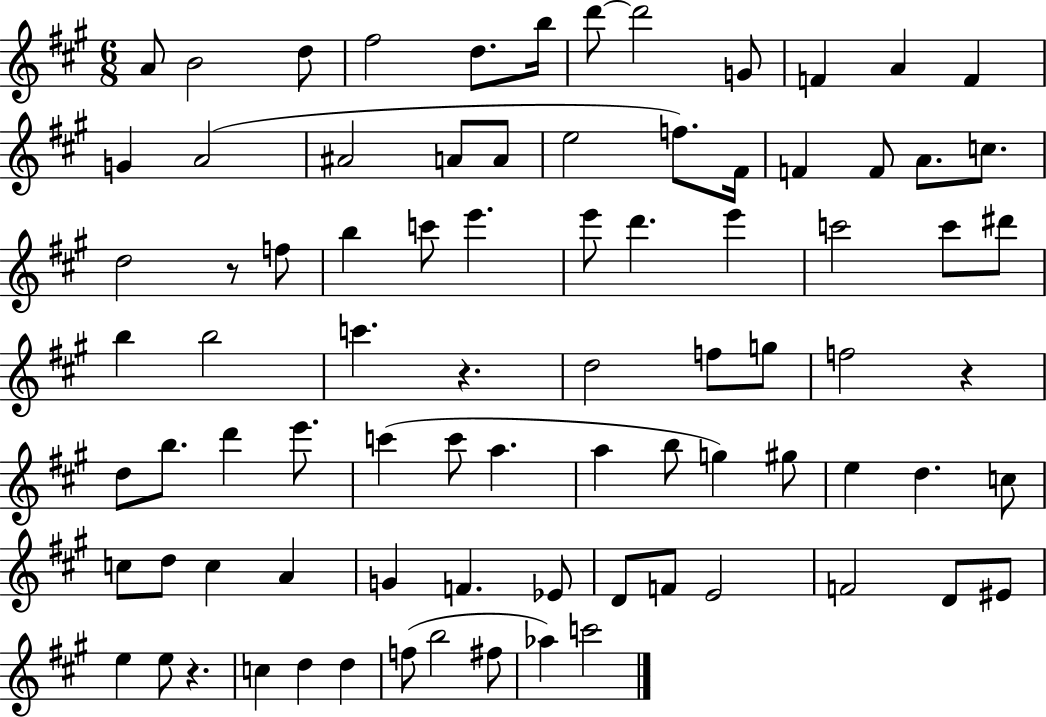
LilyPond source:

{
  \clef treble
  \numericTimeSignature
  \time 6/8
  \key a \major
  a'8 b'2 d''8 | fis''2 d''8. b''16 | d'''8~ d'''2 g'8 | f'4 a'4 f'4 | \break g'4 a'2( | ais'2 a'8 a'8 | e''2 f''8.) fis'16 | f'4 f'8 a'8. c''8. | \break d''2 r8 f''8 | b''4 c'''8 e'''4. | e'''8 d'''4. e'''4 | c'''2 c'''8 dis'''8 | \break b''4 b''2 | c'''4. r4. | d''2 f''8 g''8 | f''2 r4 | \break d''8 b''8. d'''4 e'''8. | c'''4( c'''8 a''4. | a''4 b''8 g''4) gis''8 | e''4 d''4. c''8 | \break c''8 d''8 c''4 a'4 | g'4 f'4. ees'8 | d'8 f'8 e'2 | f'2 d'8 eis'8 | \break e''4 e''8 r4. | c''4 d''4 d''4 | f''8( b''2 fis''8 | aes''4) c'''2 | \break \bar "|."
}